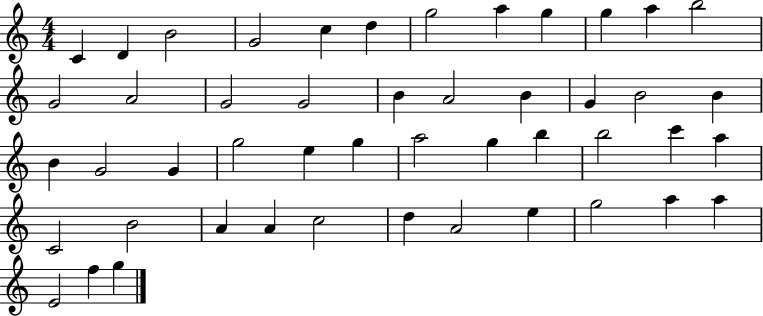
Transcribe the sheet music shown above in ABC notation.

X:1
T:
M:4/4
L:1/8
K:C
C2 D2 B4 | G4 c2 d2 | g4 a2 g2 | g2 a2 b4 |
G4 A4 | G4 G4 | B2 A4 B2 | G2 B4 B2 |
B2 G4 G2 | g4 e2 g2 | a4 g2 b2 | b4 c'2 a2 |
C4 B4 | A2 A2 c4 | d2 A4 e2 | g4 a2 a2 |
E4 f2 g2 |]